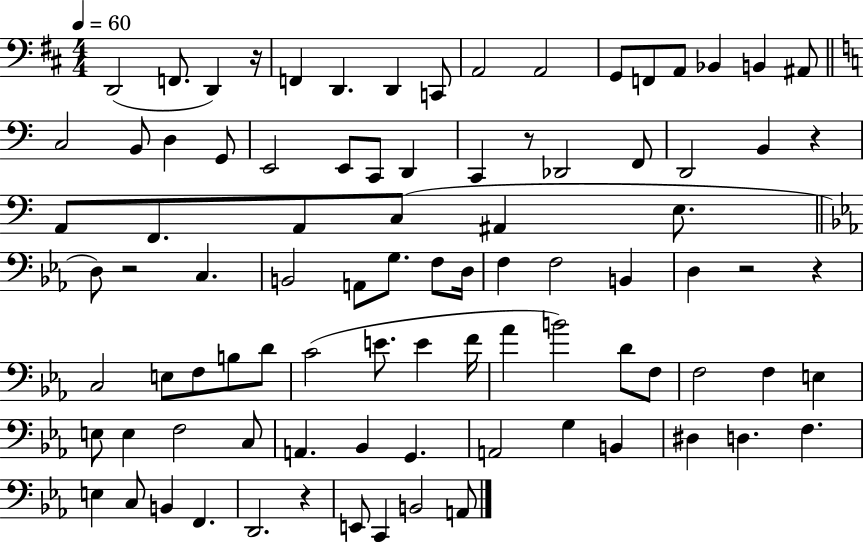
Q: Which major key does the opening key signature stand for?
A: D major